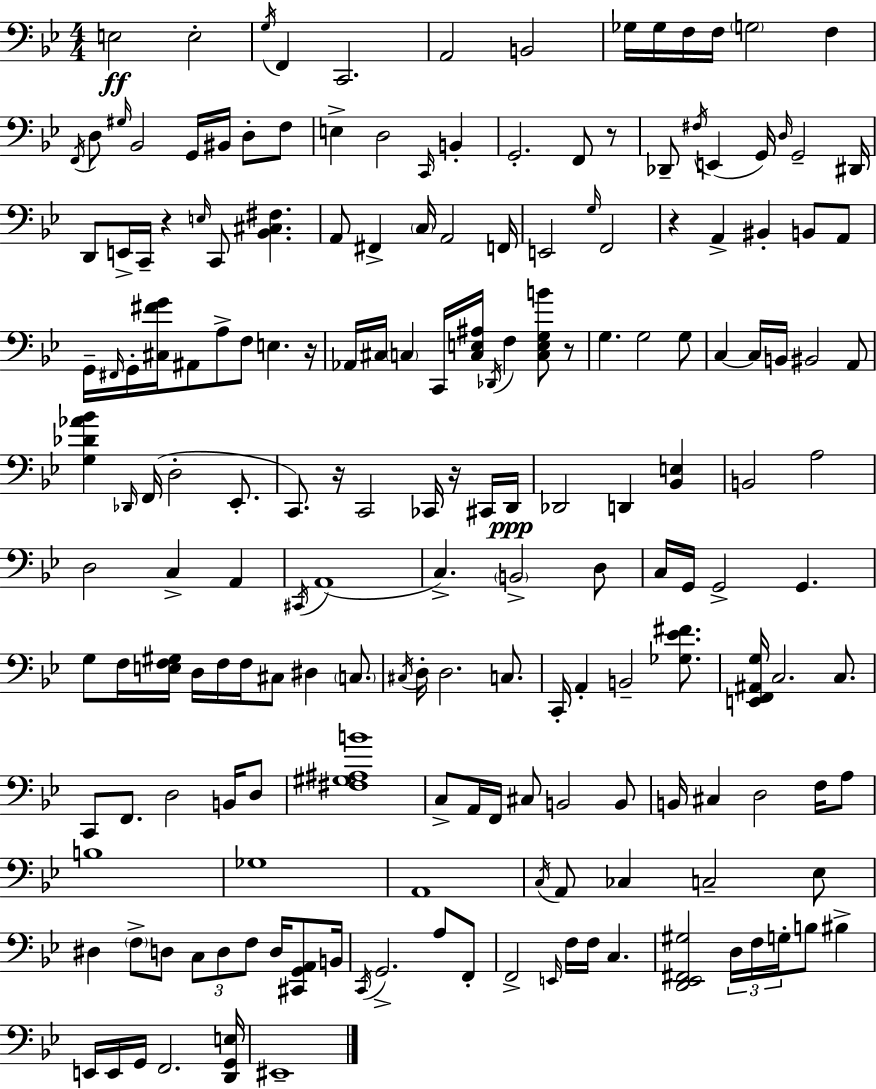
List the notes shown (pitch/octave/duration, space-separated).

E3/h E3/h {G3/s} F2/q C2/h. A2/h B2/h Gb3/s Gb3/s F3/s F3/s G3/h F3/q {F2/s} D3/e {G#3/s} Bb2/h G2/s B#2/s D3/e F3/e E3/q D3/h {C2/s} B2/q G2/h. F2/e R/e Db2/e {F#3/s} E2/q G2/s {D3/s} G2/h D#2/s D2/e E2/s C2/s R/q {E3/s} C2/e [Bb2,C#3,F#3]/q. A2/e F#2/q C3/s A2/h F2/s E2/h {G3/s} F2/h R/q A2/q B#2/q B2/e A2/e G2/s {F#2/s} G2/s [C#3,F#4,G4]/s A#2/e A3/e F3/e E3/q. R/s Ab2/s C#3/s C3/q C2/s [C3,E3,A#3]/s {Db2/s} F3/q [C3,E3,G3,B4]/e R/e G3/q. G3/h G3/e C3/q C3/s B2/s B#2/h A2/e [G3,Db4,Ab4,Bb4]/q {Db2/s} F2/s D3/h Eb2/e. C2/e. R/s C2/h Cb2/s R/s C#2/s D2/s Db2/h D2/q [Bb2,E3]/q B2/h A3/h D3/h C3/q A2/q {C#2/s} A2/w C3/q. B2/h D3/e C3/s G2/s G2/h G2/q. G3/e F3/s [E3,F3,G#3]/s D3/s F3/s F3/s C#3/e D#3/q C3/e. {C#3/s} D3/s D3/h. C3/e. C2/s A2/q B2/h [Gb3,Eb4,F#4]/e. [E2,F2,A#2,G3]/s C3/h. C3/e. C2/e F2/e. D3/h B2/s D3/e [F#3,G#3,A#3,B4]/w C3/e A2/s F2/s C#3/e B2/h B2/e B2/s C#3/q D3/h F3/s A3/e B3/w Gb3/w A2/w {C3/s} A2/e Cb3/q C3/h Eb3/e D#3/q F3/e D3/e 3(C3/e D3/e F3/e) D3/s [C#2,G2,A2]/e B2/s {C2/s} G2/h. A3/e F2/e F2/h {E2/s} F3/s F3/s C3/q. [D2,Eb2,F#2,G#3]/h 3(D3/s F3/s G3/s) B3/e B#3/q E2/s E2/s G2/s F2/h. [D2,G2,E3]/s E#2/w